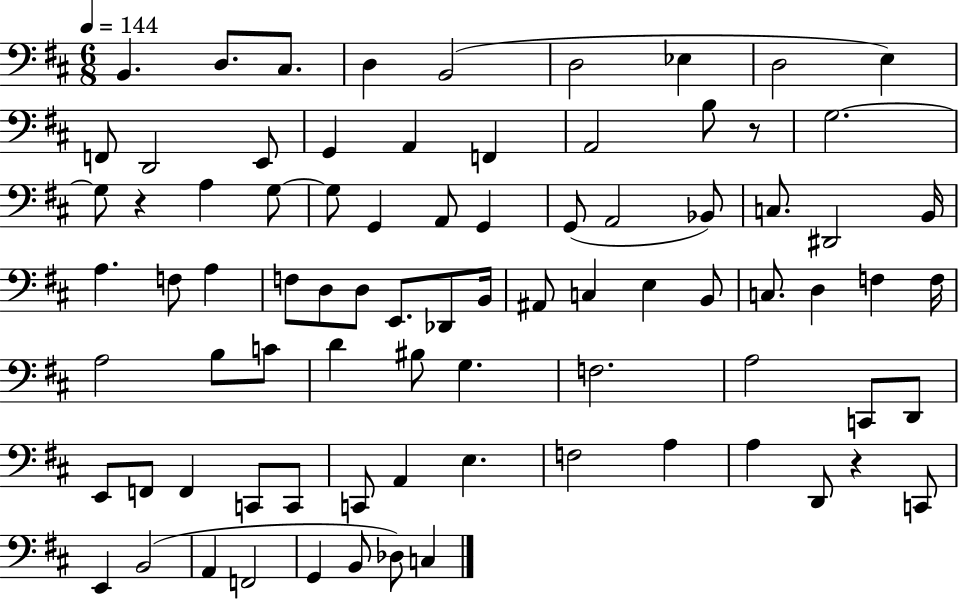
B2/q. D3/e. C#3/e. D3/q B2/h D3/h Eb3/q D3/h E3/q F2/e D2/h E2/e G2/q A2/q F2/q A2/h B3/e R/e G3/h. G3/e R/q A3/q G3/e G3/e G2/q A2/e G2/q G2/e A2/h Bb2/e C3/e. D#2/h B2/s A3/q. F3/e A3/q F3/e D3/e D3/e E2/e. Db2/e B2/s A#2/e C3/q E3/q B2/e C3/e. D3/q F3/q F3/s A3/h B3/e C4/e D4/q B#3/e G3/q. F3/h. A3/h C2/e D2/e E2/e F2/e F2/q C2/e C2/e C2/e A2/q E3/q. F3/h A3/q A3/q D2/e R/q C2/e E2/q B2/h A2/q F2/h G2/q B2/e Db3/e C3/q